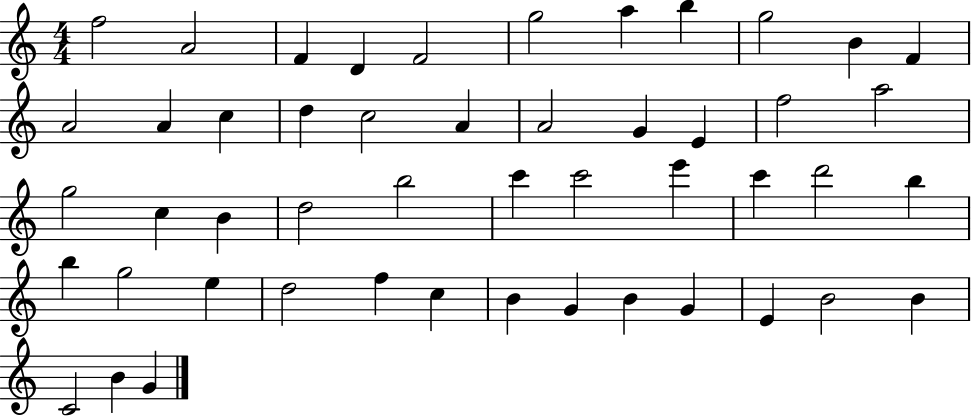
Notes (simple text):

F5/h A4/h F4/q D4/q F4/h G5/h A5/q B5/q G5/h B4/q F4/q A4/h A4/q C5/q D5/q C5/h A4/q A4/h G4/q E4/q F5/h A5/h G5/h C5/q B4/q D5/h B5/h C6/q C6/h E6/q C6/q D6/h B5/q B5/q G5/h E5/q D5/h F5/q C5/q B4/q G4/q B4/q G4/q E4/q B4/h B4/q C4/h B4/q G4/q